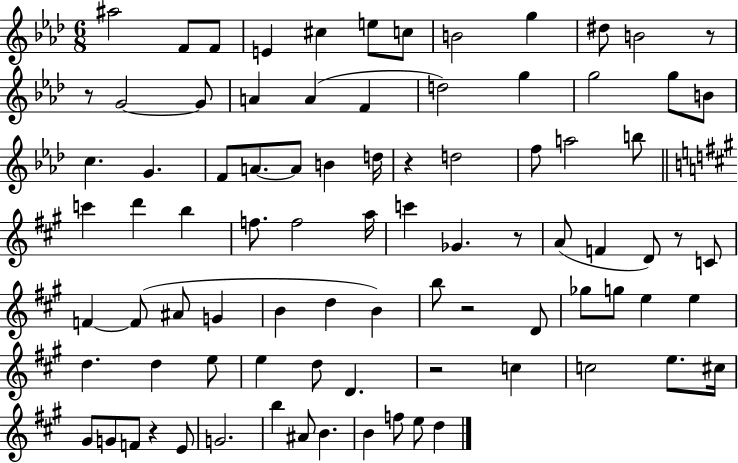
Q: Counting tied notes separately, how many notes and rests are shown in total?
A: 87